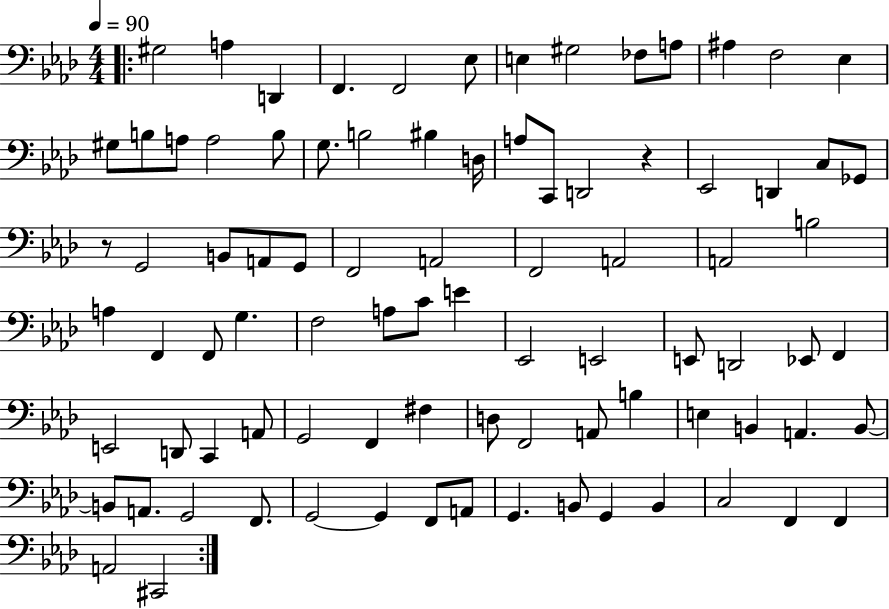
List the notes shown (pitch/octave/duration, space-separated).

G#3/h A3/q D2/q F2/q. F2/h Eb3/e E3/q G#3/h Fb3/e A3/e A#3/q F3/h Eb3/q G#3/e B3/e A3/e A3/h B3/e G3/e. B3/h B#3/q D3/s A3/e C2/e D2/h R/q Eb2/h D2/q C3/e Gb2/e R/e G2/h B2/e A2/e G2/e F2/h A2/h F2/h A2/h A2/h B3/h A3/q F2/q F2/e G3/q. F3/h A3/e C4/e E4/q Eb2/h E2/h E2/e D2/h Eb2/e F2/q E2/h D2/e C2/q A2/e G2/h F2/q F#3/q D3/e F2/h A2/e B3/q E3/q B2/q A2/q. B2/e B2/e A2/e. G2/h F2/e. G2/h G2/q F2/e A2/e G2/q. B2/e G2/q B2/q C3/h F2/q F2/q A2/h C#2/h